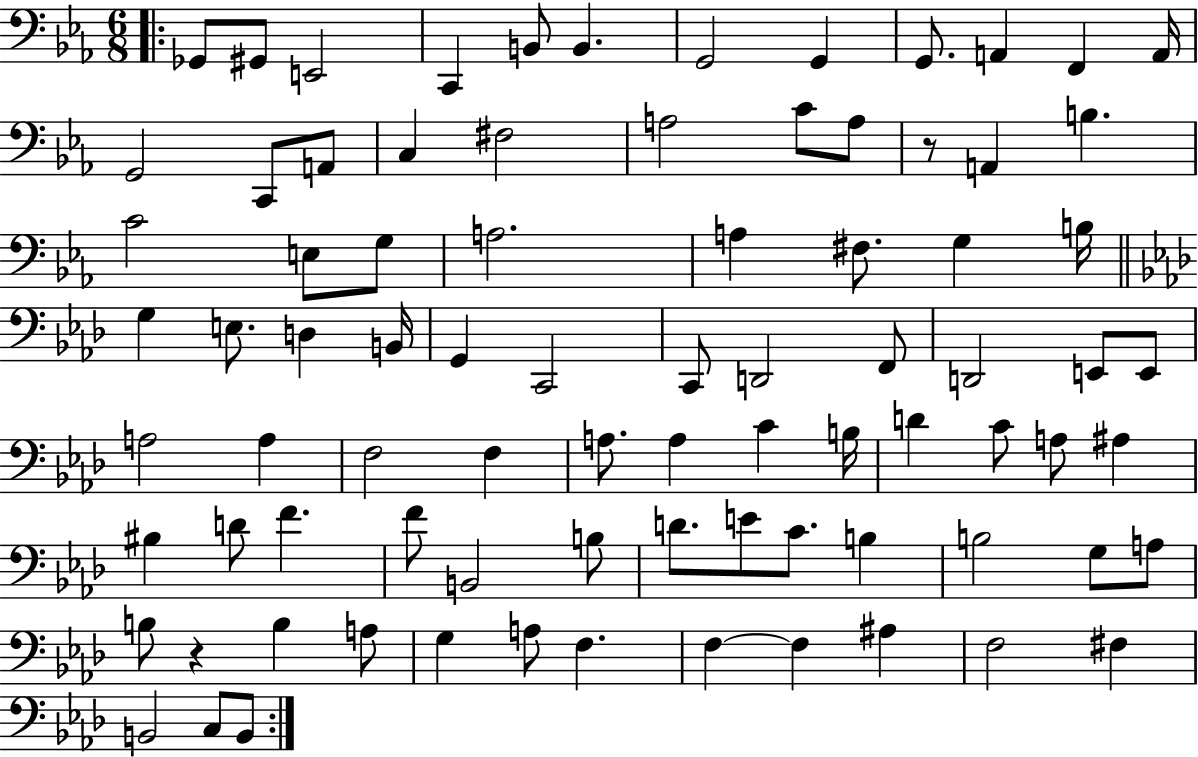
{
  \clef bass
  \numericTimeSignature
  \time 6/8
  \key ees \major
  \repeat volta 2 { \bar ".|:" ges,8 gis,8 e,2 | c,4 b,8 b,4. | g,2 g,4 | g,8. a,4 f,4 a,16 | \break g,2 c,8 a,8 | c4 fis2 | a2 c'8 a8 | r8 a,4 b4. | \break c'2 e8 g8 | a2. | a4 fis8. g4 b16 | \bar "||" \break \key aes \major g4 e8. d4 b,16 | g,4 c,2 | c,8 d,2 f,8 | d,2 e,8 e,8 | \break a2 a4 | f2 f4 | a8. a4 c'4 b16 | d'4 c'8 a8 ais4 | \break bis4 d'8 f'4. | f'8 b,2 b8 | d'8. e'8 c'8. b4 | b2 g8 a8 | \break b8 r4 b4 a8 | g4 a8 f4. | f4~ f4 ais4 | f2 fis4 | \break b,2 c8 b,8 | }
}